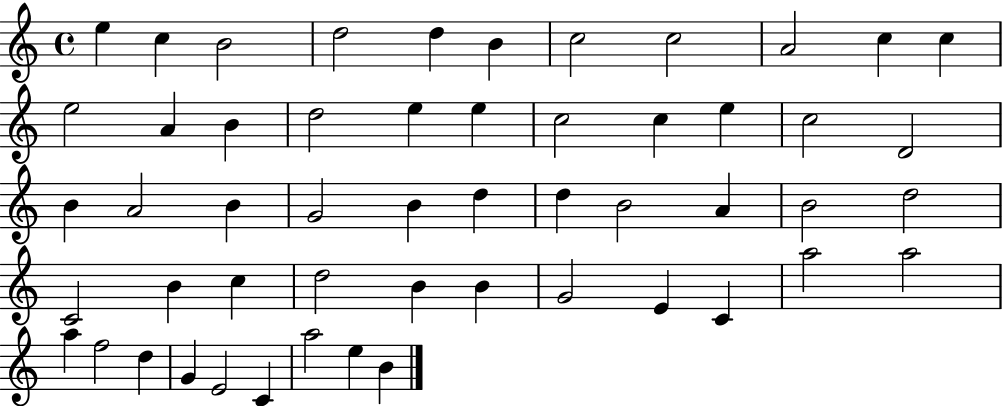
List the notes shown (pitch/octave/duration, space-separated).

E5/q C5/q B4/h D5/h D5/q B4/q C5/h C5/h A4/h C5/q C5/q E5/h A4/q B4/q D5/h E5/q E5/q C5/h C5/q E5/q C5/h D4/h B4/q A4/h B4/q G4/h B4/q D5/q D5/q B4/h A4/q B4/h D5/h C4/h B4/q C5/q D5/h B4/q B4/q G4/h E4/q C4/q A5/h A5/h A5/q F5/h D5/q G4/q E4/h C4/q A5/h E5/q B4/q